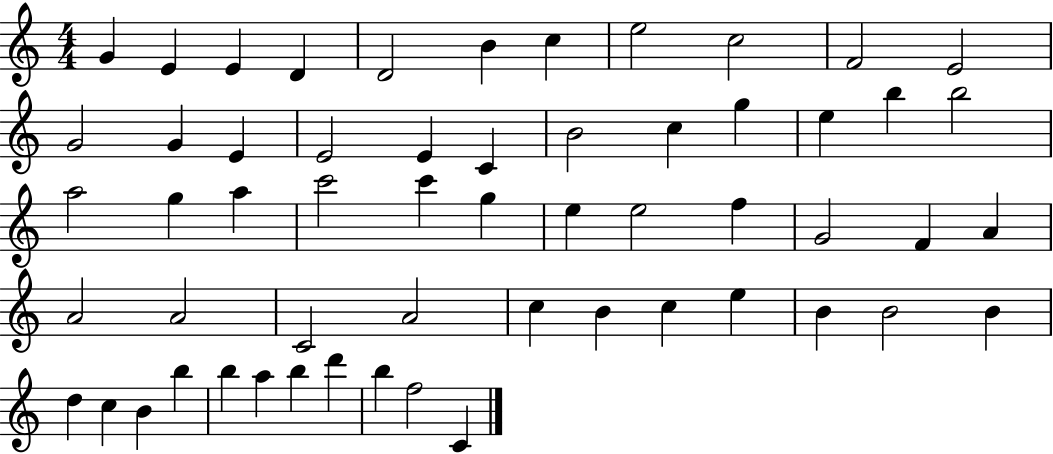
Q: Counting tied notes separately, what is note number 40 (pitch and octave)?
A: C5